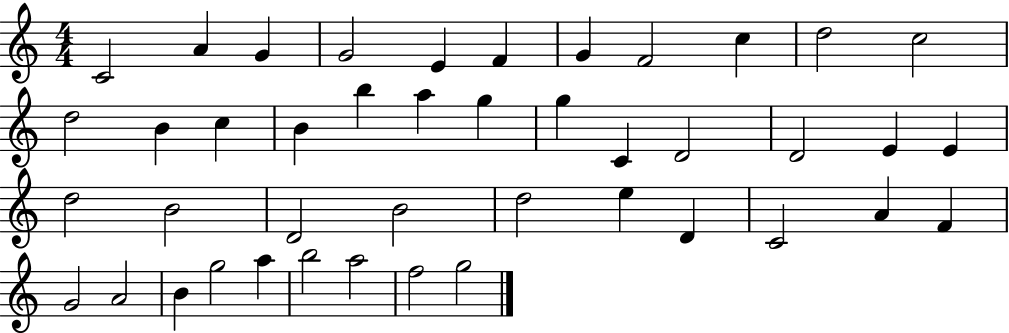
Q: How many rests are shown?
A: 0